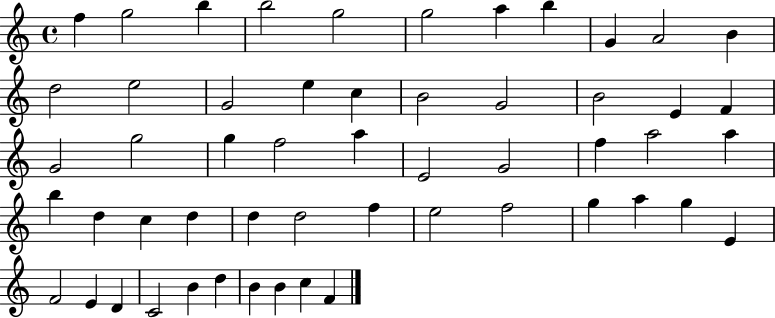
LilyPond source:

{
  \clef treble
  \time 4/4
  \defaultTimeSignature
  \key c \major
  f''4 g''2 b''4 | b''2 g''2 | g''2 a''4 b''4 | g'4 a'2 b'4 | \break d''2 e''2 | g'2 e''4 c''4 | b'2 g'2 | b'2 e'4 f'4 | \break g'2 g''2 | g''4 f''2 a''4 | e'2 g'2 | f''4 a''2 a''4 | \break b''4 d''4 c''4 d''4 | d''4 d''2 f''4 | e''2 f''2 | g''4 a''4 g''4 e'4 | \break f'2 e'4 d'4 | c'2 b'4 d''4 | b'4 b'4 c''4 f'4 | \bar "|."
}